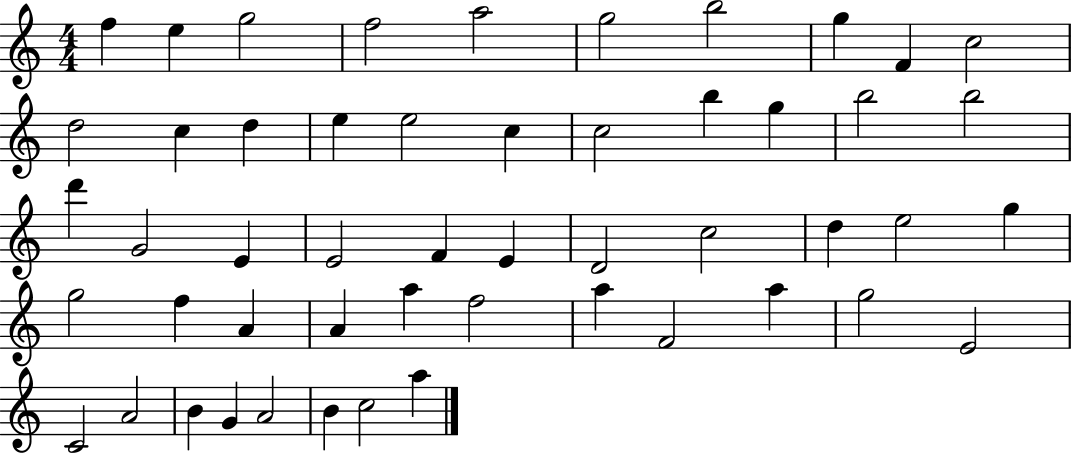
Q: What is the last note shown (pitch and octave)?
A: A5